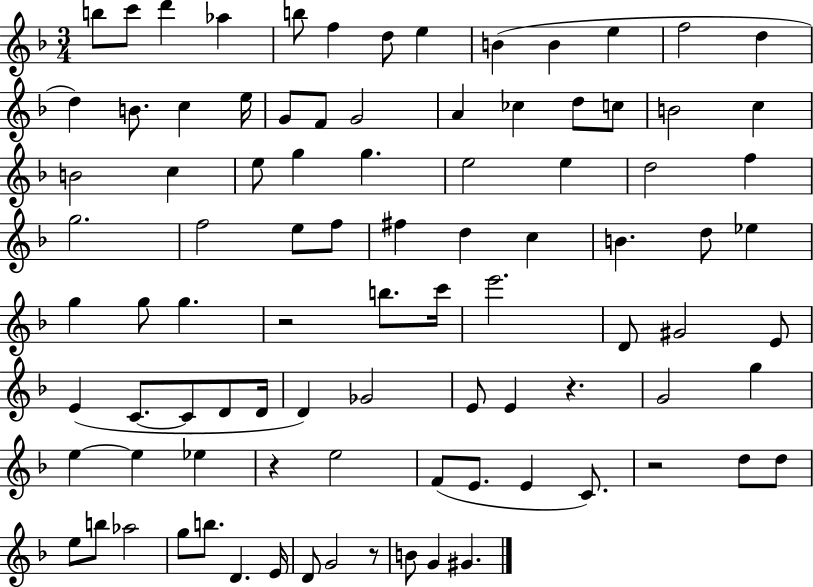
B5/e C6/e D6/q Ab5/q B5/e F5/q D5/e E5/q B4/q B4/q E5/q F5/h D5/q D5/q B4/e. C5/q E5/s G4/e F4/e G4/h A4/q Cb5/q D5/e C5/e B4/h C5/q B4/h C5/q E5/e G5/q G5/q. E5/h E5/q D5/h F5/q G5/h. F5/h E5/e F5/e F#5/q D5/q C5/q B4/q. D5/e Eb5/q G5/q G5/e G5/q. R/h B5/e. C6/s E6/h. D4/e G#4/h E4/e E4/q C4/e. C4/e D4/e D4/s D4/q Gb4/h E4/e E4/q R/q. G4/h G5/q E5/q E5/q Eb5/q R/q E5/h F4/e E4/e. E4/q C4/e. R/h D5/e D5/e E5/e B5/e Ab5/h G5/e B5/e. D4/q. E4/s D4/e G4/h R/e B4/e G4/q G#4/q.